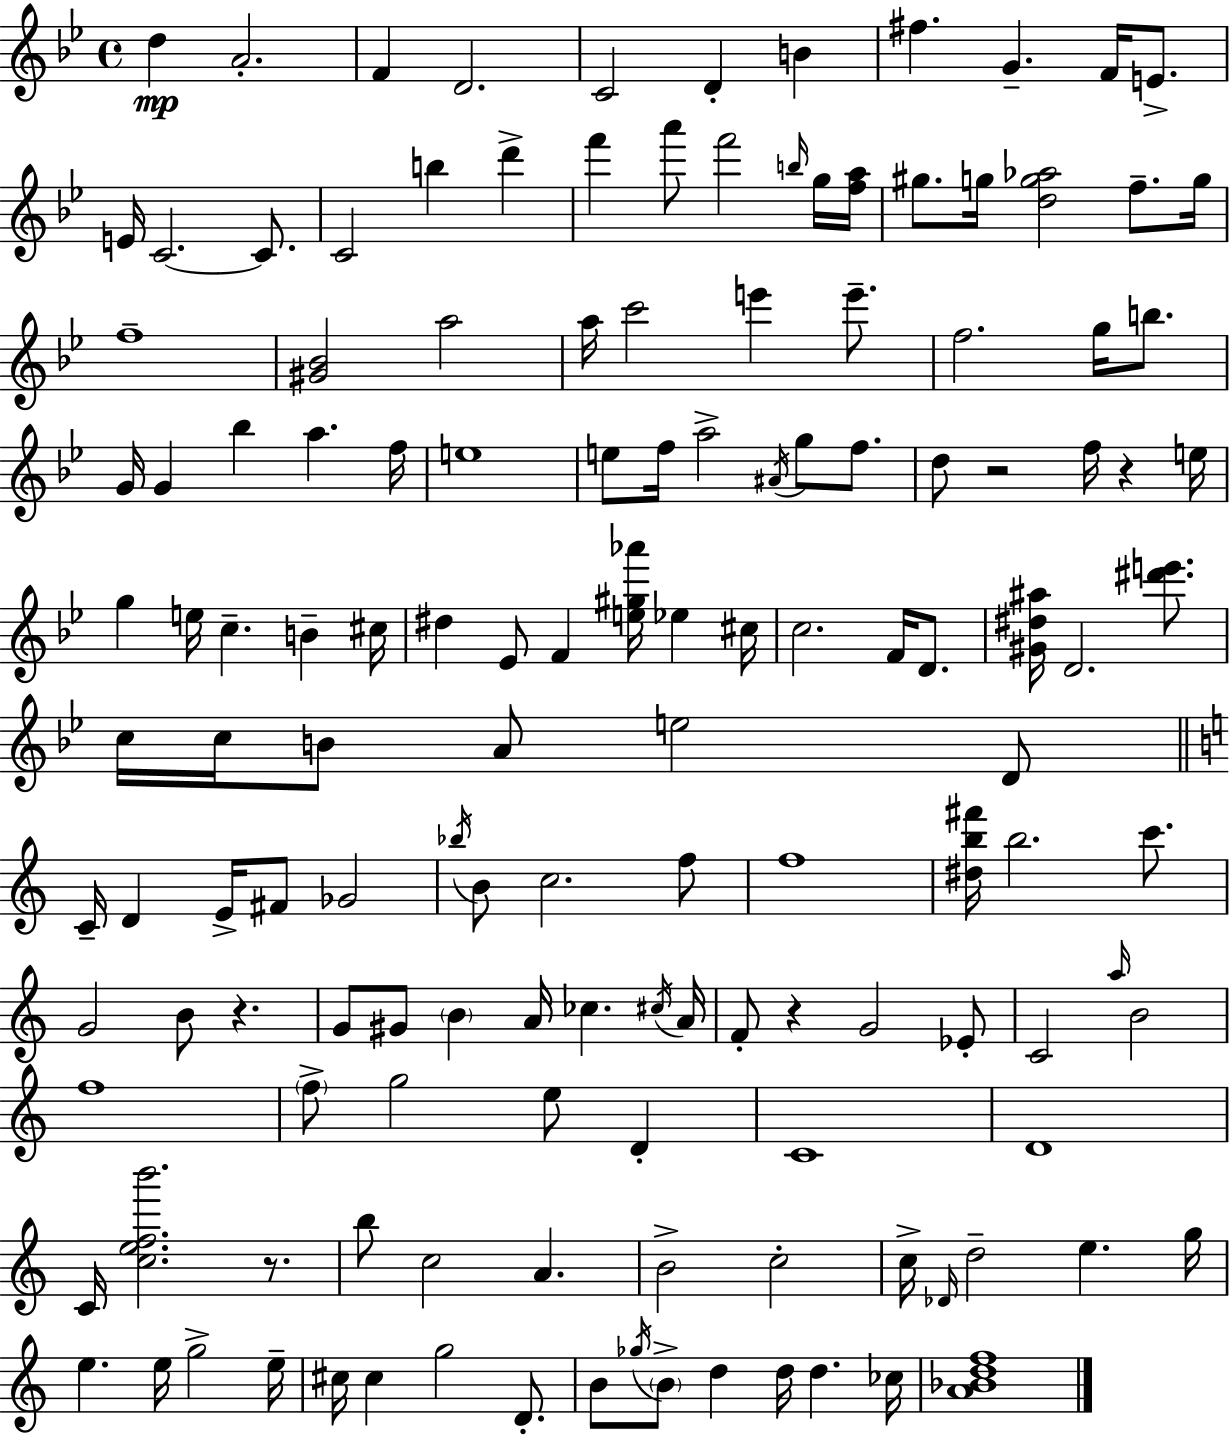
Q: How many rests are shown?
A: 5